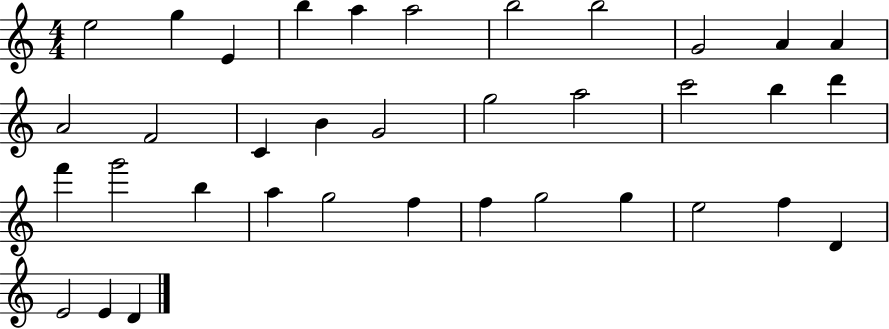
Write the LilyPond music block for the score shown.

{
  \clef treble
  \numericTimeSignature
  \time 4/4
  \key c \major
  e''2 g''4 e'4 | b''4 a''4 a''2 | b''2 b''2 | g'2 a'4 a'4 | \break a'2 f'2 | c'4 b'4 g'2 | g''2 a''2 | c'''2 b''4 d'''4 | \break f'''4 g'''2 b''4 | a''4 g''2 f''4 | f''4 g''2 g''4 | e''2 f''4 d'4 | \break e'2 e'4 d'4 | \bar "|."
}